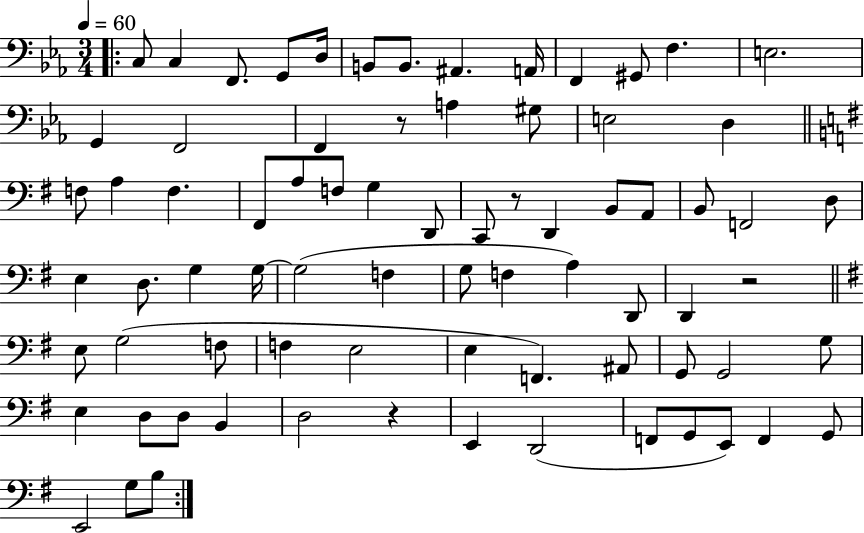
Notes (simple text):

C3/e C3/q F2/e. G2/e D3/s B2/e B2/e. A#2/q. A2/s F2/q G#2/e F3/q. E3/h. G2/q F2/h F2/q R/e A3/q G#3/e E3/h D3/q F3/e A3/q F3/q. F#2/e A3/e F3/e G3/q D2/e C2/e R/e D2/q B2/e A2/e B2/e F2/h D3/e E3/q D3/e. G3/q G3/s G3/h F3/q G3/e F3/q A3/q D2/e D2/q R/h E3/e G3/h F3/e F3/q E3/h E3/q F2/q. A#2/e G2/e G2/h G3/e E3/q D3/e D3/e B2/q D3/h R/q E2/q D2/h F2/e G2/e E2/e F2/q G2/e E2/h G3/e B3/e